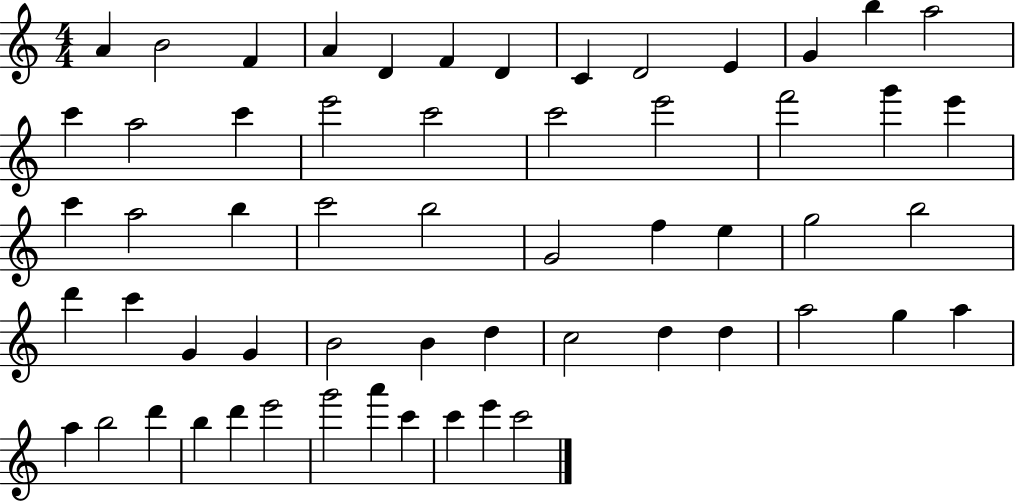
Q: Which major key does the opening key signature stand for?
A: C major